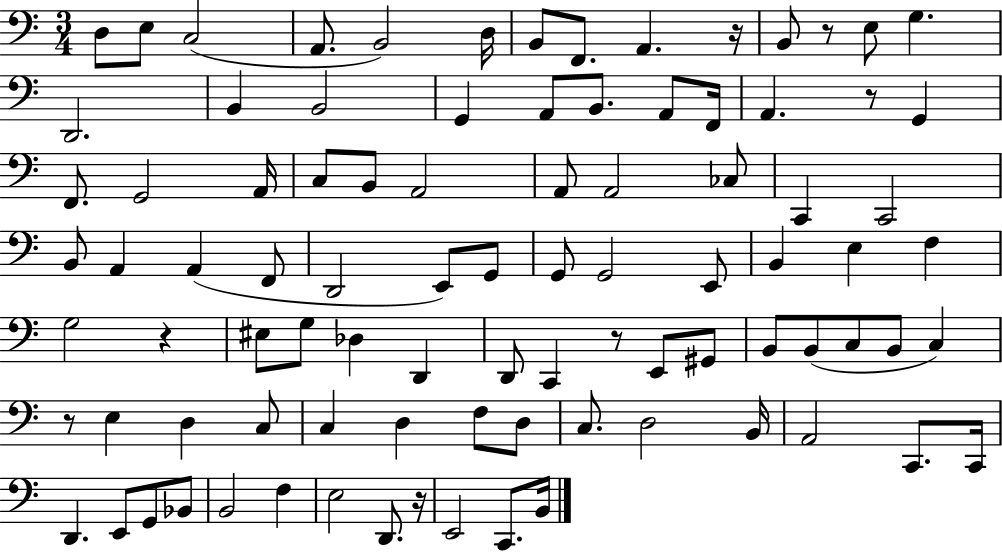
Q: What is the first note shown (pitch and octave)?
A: D3